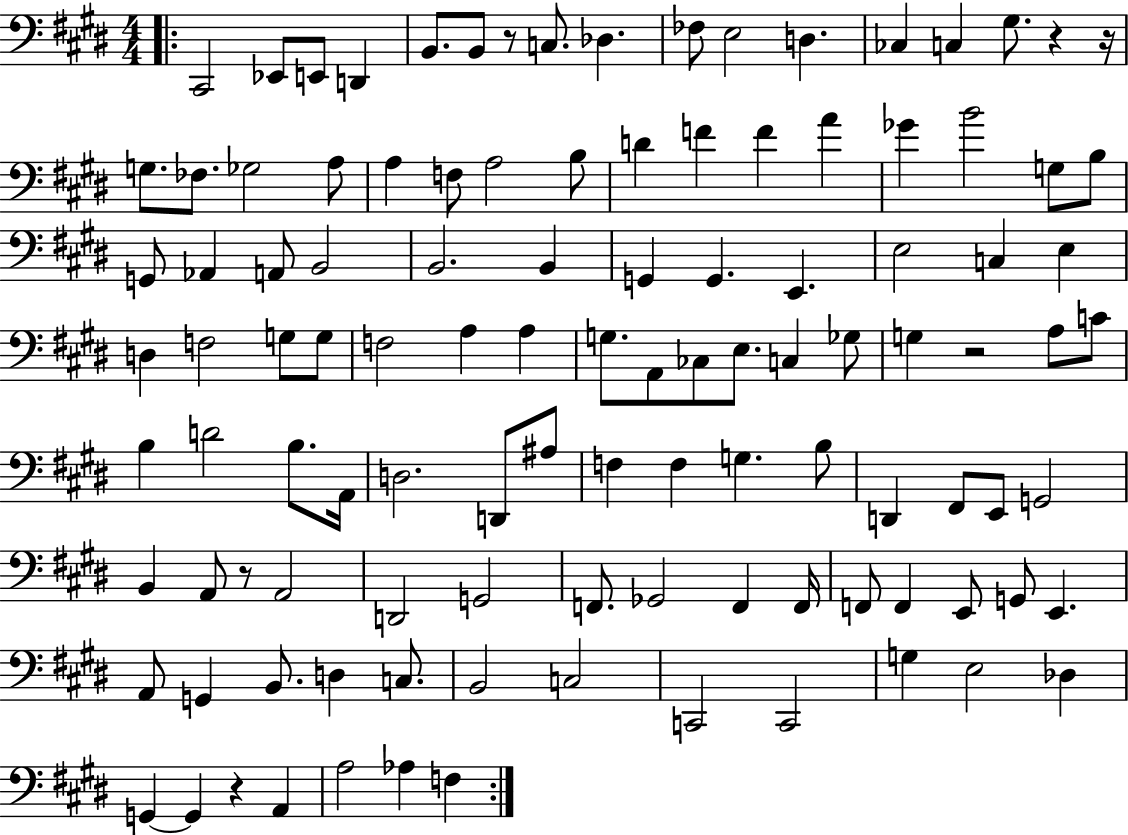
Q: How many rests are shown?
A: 6